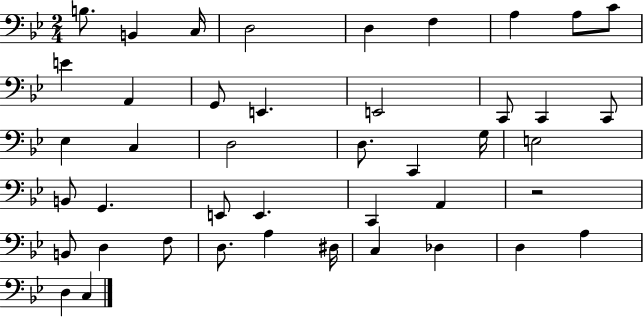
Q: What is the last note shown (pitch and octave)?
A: C3